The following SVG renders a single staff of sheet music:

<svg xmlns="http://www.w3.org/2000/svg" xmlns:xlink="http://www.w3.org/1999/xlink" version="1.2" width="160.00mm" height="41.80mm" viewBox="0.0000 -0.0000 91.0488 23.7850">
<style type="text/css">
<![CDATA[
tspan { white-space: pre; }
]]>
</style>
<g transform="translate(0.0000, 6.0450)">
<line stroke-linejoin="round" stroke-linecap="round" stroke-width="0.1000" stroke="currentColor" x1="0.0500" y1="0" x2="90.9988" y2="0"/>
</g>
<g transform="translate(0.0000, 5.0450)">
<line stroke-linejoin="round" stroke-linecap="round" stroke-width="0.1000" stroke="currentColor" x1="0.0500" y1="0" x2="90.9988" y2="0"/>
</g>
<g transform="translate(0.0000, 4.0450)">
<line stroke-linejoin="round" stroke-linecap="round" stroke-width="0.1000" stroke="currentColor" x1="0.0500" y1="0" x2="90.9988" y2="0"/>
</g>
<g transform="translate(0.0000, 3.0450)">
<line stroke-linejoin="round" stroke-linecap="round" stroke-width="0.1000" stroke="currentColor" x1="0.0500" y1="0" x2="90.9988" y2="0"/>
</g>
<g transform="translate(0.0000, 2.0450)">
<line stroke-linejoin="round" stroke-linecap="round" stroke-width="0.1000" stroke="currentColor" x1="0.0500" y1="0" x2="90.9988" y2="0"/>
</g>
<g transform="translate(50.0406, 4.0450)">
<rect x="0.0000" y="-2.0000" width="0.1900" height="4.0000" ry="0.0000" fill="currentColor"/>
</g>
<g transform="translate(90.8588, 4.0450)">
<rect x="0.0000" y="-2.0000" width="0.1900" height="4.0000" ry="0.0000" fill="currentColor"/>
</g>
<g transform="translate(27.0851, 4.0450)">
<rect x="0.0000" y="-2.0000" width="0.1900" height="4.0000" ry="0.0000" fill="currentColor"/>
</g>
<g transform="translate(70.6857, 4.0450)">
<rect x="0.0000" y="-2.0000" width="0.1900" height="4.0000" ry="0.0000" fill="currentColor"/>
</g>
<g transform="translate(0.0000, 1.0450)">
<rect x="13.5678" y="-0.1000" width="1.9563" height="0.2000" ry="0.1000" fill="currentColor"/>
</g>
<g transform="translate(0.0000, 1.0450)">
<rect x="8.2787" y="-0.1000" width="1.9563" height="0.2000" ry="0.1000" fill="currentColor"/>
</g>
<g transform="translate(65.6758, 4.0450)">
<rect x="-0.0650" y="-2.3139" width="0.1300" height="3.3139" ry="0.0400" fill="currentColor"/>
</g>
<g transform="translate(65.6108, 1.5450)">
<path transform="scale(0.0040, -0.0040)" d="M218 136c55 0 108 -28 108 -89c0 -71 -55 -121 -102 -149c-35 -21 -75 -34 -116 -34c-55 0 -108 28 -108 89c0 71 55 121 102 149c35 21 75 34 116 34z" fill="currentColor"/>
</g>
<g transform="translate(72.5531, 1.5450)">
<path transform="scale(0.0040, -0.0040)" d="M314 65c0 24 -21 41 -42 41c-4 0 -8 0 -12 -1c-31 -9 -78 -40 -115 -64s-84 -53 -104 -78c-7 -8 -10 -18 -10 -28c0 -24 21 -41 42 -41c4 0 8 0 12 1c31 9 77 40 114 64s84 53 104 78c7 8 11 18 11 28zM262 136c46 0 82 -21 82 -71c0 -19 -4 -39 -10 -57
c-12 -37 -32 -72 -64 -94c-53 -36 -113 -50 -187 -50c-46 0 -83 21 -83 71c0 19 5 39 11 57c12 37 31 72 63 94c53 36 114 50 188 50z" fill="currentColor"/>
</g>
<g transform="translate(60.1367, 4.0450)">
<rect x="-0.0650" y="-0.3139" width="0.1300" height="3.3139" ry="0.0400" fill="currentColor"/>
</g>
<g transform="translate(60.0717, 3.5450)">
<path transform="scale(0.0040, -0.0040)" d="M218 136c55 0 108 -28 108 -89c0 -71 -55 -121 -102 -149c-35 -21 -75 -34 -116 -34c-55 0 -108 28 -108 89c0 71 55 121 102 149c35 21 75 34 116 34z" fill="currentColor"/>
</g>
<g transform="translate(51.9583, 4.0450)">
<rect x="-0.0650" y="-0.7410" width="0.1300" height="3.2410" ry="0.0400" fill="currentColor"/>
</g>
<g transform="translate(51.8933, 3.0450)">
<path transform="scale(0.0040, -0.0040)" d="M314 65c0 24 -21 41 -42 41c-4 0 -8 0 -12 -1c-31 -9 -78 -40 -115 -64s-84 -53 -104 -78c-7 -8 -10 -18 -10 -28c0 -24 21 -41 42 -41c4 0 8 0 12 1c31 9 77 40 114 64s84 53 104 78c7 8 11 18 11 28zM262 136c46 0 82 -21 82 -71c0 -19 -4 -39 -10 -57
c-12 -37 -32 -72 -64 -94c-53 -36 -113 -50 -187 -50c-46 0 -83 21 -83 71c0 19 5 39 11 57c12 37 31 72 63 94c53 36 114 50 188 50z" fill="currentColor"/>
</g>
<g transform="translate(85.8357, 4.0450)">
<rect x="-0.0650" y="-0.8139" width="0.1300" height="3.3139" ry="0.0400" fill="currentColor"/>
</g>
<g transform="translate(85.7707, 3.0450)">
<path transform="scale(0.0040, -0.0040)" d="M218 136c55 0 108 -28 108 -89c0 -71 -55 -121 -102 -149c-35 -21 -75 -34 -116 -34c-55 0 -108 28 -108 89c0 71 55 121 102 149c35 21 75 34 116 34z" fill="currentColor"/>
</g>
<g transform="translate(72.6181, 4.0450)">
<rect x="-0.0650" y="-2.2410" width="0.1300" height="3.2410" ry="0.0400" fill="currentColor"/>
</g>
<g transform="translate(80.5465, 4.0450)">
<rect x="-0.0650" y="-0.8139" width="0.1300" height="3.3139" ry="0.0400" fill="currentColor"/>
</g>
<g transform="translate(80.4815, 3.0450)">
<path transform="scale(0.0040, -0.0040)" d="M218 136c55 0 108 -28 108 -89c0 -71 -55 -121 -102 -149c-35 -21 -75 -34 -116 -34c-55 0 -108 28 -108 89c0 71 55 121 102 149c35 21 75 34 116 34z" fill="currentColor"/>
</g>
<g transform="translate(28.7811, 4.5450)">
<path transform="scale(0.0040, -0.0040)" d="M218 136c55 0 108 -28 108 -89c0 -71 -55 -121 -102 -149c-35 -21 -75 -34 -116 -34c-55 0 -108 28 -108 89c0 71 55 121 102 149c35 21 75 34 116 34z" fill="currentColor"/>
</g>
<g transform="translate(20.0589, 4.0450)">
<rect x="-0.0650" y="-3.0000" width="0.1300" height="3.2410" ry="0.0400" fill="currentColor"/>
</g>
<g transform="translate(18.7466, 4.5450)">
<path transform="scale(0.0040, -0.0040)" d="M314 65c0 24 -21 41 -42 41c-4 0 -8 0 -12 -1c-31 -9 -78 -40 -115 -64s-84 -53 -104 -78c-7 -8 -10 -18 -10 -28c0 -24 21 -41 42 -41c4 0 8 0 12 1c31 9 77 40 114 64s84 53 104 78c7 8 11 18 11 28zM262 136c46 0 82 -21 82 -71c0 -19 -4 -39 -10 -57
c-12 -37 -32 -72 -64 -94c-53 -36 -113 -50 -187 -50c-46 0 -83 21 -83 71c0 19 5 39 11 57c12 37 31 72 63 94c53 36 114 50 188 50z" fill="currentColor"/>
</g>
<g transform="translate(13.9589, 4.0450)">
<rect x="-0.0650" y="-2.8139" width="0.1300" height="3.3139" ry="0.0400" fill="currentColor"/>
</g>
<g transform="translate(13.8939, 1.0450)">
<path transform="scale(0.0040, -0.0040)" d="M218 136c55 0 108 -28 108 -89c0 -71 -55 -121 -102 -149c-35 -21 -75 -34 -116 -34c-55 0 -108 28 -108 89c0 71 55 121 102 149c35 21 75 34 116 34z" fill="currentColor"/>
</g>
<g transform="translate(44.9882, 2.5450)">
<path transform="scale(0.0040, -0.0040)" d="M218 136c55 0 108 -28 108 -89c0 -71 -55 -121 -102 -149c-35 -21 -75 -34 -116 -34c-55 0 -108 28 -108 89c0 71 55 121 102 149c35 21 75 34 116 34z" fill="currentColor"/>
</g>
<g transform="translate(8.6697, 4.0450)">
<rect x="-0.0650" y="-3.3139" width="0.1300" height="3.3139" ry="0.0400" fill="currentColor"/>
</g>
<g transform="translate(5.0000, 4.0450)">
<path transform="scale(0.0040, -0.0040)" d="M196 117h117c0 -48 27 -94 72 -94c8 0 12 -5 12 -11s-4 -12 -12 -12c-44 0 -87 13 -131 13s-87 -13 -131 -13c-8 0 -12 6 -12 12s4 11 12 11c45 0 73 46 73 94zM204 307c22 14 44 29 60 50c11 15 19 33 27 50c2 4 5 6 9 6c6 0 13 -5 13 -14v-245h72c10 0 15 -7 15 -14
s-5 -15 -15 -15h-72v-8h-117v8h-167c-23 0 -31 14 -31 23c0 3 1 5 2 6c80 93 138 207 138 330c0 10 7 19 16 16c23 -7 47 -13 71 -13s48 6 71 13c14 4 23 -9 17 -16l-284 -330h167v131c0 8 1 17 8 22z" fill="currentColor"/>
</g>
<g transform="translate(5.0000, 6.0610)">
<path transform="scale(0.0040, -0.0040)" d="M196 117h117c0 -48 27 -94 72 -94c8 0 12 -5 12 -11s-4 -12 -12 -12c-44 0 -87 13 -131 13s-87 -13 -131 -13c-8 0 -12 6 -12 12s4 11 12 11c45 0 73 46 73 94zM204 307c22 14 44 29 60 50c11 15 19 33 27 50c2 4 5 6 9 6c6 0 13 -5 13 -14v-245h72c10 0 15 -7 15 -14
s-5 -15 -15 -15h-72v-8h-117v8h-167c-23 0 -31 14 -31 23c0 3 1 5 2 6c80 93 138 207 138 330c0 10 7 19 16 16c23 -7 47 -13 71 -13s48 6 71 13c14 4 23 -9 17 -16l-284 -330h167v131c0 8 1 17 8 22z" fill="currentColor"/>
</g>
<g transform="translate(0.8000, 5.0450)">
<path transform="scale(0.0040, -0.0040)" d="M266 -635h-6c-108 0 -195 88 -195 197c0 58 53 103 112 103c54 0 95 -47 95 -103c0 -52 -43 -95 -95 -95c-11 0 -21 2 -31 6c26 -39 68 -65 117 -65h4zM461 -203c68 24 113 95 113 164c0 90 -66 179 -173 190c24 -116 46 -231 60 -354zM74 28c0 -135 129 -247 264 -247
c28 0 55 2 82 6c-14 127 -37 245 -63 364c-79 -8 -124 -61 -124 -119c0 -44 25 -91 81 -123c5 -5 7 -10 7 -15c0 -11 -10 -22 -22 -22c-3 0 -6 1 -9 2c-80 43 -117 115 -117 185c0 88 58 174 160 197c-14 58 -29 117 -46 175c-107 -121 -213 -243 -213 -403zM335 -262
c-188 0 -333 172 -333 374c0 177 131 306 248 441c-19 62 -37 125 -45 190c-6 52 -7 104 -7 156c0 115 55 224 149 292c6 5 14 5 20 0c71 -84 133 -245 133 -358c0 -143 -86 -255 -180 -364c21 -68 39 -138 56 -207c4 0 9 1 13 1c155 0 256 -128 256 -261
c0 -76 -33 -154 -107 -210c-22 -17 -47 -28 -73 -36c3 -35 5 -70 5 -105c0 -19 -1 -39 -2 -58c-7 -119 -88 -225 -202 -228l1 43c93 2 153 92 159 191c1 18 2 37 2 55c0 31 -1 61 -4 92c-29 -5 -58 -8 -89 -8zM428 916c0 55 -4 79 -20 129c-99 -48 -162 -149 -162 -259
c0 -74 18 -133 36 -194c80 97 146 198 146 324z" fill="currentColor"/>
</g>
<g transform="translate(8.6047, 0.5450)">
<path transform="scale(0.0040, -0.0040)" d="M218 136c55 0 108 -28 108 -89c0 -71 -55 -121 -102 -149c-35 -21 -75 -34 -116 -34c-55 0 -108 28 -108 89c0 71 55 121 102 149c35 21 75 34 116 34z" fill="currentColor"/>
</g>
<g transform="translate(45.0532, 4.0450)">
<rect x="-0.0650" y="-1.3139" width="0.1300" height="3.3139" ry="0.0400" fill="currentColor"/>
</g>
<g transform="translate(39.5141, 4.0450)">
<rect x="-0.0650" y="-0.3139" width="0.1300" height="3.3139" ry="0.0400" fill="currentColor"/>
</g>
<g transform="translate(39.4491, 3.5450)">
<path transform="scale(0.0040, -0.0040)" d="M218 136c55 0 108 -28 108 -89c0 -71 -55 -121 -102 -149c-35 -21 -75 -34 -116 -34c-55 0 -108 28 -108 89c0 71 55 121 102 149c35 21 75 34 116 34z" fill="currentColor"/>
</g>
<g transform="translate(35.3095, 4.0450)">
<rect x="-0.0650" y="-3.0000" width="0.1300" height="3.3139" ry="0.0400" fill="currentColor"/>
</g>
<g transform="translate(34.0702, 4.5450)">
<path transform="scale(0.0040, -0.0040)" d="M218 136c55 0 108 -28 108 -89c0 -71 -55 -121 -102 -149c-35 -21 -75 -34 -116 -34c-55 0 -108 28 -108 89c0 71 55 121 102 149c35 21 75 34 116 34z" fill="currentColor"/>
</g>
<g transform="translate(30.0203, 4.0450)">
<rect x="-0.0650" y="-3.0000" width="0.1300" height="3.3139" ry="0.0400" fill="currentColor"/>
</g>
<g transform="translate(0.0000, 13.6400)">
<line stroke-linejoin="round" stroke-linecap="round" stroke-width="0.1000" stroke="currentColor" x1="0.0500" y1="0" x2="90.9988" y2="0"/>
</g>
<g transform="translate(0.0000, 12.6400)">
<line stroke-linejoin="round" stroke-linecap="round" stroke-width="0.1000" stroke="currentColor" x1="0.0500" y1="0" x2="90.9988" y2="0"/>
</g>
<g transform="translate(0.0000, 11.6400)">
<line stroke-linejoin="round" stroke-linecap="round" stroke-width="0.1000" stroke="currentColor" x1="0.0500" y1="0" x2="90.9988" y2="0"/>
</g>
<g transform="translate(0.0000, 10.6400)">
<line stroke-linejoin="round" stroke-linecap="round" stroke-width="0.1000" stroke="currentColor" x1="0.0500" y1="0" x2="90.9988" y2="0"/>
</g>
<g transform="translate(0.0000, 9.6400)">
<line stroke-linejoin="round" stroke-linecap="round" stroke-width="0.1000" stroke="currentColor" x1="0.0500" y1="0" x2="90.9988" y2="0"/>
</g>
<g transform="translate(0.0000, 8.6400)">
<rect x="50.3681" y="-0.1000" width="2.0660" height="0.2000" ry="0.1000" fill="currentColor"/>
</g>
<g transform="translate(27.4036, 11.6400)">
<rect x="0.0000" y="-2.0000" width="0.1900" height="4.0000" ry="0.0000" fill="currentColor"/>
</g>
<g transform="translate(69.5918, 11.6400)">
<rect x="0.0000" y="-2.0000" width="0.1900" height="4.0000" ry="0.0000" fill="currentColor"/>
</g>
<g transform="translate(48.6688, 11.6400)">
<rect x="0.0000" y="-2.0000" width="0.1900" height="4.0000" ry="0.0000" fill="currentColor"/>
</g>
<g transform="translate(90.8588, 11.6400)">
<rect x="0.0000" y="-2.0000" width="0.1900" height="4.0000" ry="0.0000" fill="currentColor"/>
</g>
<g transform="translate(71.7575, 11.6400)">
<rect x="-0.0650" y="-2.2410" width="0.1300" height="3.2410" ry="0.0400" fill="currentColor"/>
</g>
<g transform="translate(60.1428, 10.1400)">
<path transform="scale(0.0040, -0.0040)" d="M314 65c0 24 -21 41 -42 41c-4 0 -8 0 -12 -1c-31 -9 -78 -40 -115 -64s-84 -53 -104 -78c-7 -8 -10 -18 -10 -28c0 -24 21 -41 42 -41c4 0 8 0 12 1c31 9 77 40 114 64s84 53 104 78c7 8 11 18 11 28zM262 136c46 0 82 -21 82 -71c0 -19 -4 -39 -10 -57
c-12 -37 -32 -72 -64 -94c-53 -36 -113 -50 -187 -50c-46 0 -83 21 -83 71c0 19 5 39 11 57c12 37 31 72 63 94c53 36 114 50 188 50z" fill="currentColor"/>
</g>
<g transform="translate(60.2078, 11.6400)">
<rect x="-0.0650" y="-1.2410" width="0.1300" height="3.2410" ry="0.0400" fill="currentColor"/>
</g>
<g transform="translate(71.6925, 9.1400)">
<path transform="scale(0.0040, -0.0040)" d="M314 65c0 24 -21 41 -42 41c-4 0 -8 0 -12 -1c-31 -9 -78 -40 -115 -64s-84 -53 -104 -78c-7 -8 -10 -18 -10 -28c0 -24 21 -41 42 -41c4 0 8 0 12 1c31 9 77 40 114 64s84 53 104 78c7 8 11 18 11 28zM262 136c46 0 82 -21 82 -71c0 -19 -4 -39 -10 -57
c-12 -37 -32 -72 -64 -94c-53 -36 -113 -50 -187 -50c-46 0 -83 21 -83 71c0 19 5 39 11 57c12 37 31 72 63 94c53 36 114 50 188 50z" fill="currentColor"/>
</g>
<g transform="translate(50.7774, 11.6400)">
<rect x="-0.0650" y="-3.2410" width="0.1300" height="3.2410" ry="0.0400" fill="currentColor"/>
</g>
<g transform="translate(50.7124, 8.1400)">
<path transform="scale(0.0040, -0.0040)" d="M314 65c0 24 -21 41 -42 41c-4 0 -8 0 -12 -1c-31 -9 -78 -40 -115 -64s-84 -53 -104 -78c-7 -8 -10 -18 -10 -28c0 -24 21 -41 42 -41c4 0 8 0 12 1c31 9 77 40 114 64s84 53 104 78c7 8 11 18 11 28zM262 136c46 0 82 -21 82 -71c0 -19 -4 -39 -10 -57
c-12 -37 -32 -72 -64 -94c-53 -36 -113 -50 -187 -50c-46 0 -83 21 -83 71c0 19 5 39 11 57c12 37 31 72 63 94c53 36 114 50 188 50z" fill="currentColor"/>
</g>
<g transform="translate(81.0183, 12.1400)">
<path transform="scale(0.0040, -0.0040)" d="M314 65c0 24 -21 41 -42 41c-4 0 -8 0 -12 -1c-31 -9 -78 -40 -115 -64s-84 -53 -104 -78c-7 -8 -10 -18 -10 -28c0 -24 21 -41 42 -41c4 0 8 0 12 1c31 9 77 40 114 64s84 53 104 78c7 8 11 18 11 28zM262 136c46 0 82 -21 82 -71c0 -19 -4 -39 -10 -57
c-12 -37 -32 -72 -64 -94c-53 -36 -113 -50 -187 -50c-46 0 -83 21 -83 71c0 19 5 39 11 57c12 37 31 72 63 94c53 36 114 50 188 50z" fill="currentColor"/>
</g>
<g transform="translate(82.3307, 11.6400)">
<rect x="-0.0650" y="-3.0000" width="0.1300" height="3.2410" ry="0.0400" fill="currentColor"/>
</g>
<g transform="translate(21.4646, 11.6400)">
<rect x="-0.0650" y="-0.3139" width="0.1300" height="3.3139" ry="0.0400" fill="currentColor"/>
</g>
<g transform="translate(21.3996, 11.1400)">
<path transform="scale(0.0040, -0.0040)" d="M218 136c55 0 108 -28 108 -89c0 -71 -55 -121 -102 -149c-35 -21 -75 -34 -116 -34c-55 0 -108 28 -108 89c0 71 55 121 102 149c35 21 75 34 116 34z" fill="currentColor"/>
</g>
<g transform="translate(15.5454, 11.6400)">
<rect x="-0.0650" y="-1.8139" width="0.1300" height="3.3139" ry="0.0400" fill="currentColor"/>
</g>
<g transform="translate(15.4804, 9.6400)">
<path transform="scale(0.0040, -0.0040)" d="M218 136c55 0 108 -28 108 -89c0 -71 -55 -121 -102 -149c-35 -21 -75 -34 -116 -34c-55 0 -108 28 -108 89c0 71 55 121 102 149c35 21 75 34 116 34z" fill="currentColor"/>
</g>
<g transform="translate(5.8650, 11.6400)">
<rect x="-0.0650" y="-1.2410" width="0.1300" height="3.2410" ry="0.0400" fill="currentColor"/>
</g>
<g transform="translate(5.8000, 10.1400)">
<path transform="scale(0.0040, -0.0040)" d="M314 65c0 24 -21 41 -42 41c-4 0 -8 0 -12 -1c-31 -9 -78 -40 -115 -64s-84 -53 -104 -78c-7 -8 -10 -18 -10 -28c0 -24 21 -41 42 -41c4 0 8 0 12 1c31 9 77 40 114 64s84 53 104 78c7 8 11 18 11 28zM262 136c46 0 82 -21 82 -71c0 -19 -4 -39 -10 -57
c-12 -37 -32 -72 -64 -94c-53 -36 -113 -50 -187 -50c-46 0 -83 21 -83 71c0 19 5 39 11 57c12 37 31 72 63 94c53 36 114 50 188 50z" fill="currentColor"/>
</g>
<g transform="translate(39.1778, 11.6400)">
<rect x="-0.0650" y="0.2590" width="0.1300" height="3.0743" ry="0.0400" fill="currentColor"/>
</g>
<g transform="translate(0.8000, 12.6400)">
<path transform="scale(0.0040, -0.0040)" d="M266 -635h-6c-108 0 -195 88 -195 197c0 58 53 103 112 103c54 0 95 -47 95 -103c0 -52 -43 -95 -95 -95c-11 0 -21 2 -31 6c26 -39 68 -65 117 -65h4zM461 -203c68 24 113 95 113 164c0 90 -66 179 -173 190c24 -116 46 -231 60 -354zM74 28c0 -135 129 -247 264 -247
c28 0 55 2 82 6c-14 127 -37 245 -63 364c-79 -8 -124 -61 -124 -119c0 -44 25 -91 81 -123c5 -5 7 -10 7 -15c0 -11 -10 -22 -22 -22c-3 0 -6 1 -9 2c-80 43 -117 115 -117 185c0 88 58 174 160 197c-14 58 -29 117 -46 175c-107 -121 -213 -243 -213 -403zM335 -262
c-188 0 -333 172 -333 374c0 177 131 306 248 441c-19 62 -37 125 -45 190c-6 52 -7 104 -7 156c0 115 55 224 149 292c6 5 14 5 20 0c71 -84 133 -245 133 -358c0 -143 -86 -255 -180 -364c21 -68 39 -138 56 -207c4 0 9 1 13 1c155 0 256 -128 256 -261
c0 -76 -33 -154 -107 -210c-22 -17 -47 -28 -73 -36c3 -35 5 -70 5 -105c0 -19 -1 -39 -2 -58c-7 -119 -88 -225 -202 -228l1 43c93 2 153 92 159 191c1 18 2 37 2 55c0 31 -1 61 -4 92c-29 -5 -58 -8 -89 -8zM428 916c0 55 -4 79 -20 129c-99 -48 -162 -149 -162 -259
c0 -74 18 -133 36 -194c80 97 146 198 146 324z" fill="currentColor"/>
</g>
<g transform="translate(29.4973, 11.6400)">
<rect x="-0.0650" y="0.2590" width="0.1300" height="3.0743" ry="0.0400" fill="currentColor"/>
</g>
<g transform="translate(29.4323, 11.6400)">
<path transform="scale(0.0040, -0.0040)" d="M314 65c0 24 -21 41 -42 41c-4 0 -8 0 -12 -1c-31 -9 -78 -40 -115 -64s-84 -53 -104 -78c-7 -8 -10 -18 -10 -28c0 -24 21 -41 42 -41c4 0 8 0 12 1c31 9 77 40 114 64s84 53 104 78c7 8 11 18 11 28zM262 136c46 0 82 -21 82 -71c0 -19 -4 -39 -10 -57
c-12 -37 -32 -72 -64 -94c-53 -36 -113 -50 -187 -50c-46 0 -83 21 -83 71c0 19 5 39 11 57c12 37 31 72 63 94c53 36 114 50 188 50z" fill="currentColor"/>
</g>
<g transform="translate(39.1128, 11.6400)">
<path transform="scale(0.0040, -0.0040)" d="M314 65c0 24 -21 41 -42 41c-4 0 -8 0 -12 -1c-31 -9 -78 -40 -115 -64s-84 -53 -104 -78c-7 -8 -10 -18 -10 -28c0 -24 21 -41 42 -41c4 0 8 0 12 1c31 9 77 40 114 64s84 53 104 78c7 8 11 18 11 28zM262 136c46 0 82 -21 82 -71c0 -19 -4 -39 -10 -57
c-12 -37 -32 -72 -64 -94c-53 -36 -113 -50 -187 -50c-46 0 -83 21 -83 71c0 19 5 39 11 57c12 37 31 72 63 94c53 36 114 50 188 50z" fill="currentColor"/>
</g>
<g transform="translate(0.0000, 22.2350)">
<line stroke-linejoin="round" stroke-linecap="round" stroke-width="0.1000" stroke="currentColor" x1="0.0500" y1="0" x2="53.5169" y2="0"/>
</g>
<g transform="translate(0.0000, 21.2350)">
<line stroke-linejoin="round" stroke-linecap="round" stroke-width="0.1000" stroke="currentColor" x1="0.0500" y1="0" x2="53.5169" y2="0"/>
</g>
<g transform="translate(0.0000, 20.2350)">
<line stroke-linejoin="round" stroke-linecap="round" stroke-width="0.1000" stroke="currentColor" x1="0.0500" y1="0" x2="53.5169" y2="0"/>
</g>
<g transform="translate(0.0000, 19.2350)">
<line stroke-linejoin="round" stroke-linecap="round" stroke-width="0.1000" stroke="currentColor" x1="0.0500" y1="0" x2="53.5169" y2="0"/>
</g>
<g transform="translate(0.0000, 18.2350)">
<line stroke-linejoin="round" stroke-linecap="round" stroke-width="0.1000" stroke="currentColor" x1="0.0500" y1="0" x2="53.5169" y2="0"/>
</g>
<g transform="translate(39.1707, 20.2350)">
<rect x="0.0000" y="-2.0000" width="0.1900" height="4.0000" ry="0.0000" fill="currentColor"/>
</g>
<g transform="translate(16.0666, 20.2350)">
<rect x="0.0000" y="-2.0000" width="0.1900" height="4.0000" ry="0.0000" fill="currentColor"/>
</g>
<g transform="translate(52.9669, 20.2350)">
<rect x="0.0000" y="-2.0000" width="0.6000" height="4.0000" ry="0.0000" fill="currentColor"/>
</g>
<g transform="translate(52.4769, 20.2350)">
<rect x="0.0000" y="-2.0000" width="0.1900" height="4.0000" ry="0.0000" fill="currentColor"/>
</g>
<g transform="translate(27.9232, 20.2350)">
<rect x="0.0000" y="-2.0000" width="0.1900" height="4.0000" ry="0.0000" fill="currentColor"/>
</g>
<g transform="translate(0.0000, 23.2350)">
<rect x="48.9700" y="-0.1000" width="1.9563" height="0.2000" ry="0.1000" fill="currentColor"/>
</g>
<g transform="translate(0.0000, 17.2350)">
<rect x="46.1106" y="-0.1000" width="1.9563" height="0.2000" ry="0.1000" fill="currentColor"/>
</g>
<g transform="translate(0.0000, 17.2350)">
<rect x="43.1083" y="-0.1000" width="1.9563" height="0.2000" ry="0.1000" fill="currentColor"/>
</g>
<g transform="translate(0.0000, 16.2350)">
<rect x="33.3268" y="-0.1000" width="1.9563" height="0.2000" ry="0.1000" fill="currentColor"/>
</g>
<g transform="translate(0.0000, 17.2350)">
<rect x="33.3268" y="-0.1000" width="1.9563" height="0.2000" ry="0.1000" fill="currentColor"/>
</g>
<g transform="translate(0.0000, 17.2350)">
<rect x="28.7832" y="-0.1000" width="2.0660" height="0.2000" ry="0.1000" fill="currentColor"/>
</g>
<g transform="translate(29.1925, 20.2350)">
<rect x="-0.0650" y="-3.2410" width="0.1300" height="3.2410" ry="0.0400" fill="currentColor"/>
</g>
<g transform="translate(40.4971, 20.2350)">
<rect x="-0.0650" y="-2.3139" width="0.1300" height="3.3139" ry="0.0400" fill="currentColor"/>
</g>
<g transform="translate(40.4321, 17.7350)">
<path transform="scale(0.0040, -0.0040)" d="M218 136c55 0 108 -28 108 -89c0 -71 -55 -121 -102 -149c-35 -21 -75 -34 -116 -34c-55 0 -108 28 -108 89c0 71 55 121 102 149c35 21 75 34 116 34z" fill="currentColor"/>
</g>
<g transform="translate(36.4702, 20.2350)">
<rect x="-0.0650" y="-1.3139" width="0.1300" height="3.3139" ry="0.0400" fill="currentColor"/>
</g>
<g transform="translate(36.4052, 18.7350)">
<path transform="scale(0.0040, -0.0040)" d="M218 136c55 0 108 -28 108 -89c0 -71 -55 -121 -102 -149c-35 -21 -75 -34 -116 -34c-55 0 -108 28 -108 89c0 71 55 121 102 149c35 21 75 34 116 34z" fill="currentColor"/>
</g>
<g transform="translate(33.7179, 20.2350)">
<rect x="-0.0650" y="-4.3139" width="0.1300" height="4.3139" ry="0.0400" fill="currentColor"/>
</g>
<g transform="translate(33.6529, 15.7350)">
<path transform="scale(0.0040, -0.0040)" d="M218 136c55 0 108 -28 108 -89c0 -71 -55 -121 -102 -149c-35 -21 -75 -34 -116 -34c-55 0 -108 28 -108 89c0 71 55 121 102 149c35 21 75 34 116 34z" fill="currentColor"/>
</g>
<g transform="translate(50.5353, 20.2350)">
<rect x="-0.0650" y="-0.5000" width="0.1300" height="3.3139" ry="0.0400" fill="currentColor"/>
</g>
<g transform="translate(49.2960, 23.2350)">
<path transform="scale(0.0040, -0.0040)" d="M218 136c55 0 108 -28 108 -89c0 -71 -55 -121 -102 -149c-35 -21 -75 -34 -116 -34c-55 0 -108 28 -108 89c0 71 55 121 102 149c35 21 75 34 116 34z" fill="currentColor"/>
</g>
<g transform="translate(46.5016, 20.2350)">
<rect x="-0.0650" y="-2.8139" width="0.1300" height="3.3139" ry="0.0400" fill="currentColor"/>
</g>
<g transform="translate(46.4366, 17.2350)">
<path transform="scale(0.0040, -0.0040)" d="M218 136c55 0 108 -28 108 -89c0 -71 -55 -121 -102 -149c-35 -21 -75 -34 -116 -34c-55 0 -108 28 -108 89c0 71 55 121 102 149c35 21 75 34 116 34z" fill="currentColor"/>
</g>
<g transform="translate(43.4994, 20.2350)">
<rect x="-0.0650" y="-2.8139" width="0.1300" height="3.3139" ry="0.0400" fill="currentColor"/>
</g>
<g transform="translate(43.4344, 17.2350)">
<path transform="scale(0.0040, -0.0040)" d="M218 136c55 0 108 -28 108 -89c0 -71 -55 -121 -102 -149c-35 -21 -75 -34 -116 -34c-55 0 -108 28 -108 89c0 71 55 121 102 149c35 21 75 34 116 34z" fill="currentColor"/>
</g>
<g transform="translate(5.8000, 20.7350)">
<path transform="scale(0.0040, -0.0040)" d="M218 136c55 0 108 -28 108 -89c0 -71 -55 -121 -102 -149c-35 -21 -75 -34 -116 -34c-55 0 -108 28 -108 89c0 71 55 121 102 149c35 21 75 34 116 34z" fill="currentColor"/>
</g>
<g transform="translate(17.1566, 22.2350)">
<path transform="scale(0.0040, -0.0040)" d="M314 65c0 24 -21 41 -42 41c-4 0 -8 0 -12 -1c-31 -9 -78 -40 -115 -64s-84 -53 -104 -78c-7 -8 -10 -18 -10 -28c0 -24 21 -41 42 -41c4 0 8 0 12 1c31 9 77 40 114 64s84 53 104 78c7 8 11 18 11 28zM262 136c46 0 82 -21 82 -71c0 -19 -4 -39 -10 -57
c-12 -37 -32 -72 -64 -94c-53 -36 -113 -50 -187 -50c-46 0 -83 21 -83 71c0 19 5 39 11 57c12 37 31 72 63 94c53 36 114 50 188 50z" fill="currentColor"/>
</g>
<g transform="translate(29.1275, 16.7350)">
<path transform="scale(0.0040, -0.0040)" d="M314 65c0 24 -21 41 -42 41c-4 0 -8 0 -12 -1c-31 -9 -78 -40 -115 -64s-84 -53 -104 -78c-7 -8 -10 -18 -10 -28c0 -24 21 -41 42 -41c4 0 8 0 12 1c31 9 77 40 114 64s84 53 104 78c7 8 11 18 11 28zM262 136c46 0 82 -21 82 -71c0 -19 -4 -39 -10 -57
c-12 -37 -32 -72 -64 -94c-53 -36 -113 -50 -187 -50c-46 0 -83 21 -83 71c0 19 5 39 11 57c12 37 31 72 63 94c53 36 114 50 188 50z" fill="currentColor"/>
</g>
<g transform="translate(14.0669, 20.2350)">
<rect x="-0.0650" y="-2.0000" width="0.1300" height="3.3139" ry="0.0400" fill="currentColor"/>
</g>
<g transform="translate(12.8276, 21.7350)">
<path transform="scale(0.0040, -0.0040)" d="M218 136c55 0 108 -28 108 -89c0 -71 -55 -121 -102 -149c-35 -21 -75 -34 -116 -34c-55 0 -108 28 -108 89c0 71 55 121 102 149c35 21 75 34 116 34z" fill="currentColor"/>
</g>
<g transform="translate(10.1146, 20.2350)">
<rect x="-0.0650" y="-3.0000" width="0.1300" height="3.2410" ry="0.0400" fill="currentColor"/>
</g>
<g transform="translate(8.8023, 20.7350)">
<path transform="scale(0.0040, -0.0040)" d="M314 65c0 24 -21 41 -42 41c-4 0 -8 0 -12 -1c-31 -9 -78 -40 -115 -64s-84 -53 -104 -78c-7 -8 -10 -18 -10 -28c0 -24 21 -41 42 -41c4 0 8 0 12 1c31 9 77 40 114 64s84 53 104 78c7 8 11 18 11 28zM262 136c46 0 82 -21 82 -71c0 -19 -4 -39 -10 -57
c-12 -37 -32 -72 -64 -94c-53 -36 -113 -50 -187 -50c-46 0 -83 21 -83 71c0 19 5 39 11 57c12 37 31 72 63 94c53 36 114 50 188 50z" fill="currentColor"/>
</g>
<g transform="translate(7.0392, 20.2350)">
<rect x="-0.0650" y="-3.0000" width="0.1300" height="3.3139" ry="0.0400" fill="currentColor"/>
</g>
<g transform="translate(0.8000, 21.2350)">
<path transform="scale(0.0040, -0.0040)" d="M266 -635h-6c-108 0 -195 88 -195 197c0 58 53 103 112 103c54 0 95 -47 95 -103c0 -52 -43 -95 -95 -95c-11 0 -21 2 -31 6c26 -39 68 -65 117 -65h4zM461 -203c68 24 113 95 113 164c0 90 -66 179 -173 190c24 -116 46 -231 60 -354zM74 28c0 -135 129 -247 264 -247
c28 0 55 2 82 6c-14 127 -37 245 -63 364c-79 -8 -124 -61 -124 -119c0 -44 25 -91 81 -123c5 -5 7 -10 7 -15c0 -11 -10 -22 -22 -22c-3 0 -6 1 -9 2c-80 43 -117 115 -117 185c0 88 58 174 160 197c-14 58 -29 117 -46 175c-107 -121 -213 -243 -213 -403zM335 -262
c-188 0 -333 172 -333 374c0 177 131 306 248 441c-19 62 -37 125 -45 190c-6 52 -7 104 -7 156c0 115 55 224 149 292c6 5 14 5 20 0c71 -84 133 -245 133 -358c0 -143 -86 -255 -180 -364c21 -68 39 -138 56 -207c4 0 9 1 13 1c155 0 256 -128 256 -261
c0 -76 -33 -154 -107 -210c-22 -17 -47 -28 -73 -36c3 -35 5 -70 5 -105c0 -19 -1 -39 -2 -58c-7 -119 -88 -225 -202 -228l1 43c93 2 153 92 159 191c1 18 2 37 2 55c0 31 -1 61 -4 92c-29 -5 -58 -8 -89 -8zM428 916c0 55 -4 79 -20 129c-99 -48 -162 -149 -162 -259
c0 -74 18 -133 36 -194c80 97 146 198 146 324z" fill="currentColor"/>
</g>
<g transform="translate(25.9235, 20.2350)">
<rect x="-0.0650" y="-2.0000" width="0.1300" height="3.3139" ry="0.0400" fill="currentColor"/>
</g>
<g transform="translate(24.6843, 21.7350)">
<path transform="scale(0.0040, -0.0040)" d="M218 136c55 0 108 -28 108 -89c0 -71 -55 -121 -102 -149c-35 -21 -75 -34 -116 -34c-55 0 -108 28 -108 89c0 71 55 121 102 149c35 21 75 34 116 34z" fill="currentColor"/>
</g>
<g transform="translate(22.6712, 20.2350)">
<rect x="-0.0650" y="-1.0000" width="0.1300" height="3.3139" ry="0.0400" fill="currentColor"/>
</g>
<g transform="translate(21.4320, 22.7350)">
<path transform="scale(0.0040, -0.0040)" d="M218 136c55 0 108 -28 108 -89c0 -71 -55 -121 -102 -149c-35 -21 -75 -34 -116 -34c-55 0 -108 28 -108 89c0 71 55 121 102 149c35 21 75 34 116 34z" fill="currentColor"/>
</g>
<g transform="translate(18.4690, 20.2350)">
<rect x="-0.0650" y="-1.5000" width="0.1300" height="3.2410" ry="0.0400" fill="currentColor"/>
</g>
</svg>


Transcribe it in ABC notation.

X:1
T:
M:4/4
L:1/8
K:C
b2 a2 A4 | A2 A2 c2 e2 | d4 c2 g2 | g4 d2 d2 |
e4 f2 c2 | B4 B4 | b4 e4 | g4 A4 |
A2 A4 F2 | E4 D2 F2 | b4 d'2 e2 | g2 a2 a2 C2 |]